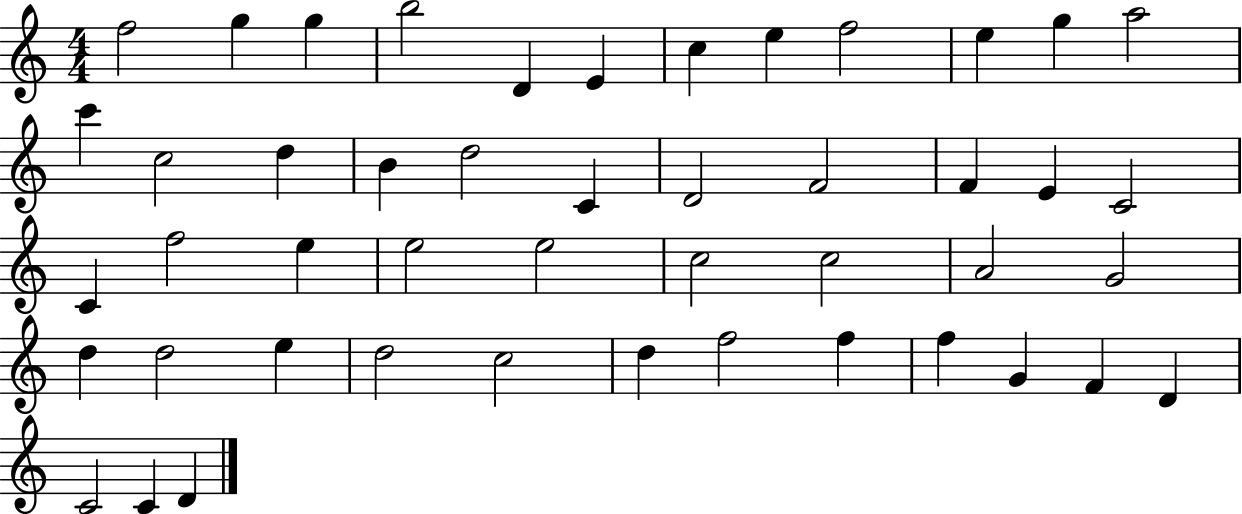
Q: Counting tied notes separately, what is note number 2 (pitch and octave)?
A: G5